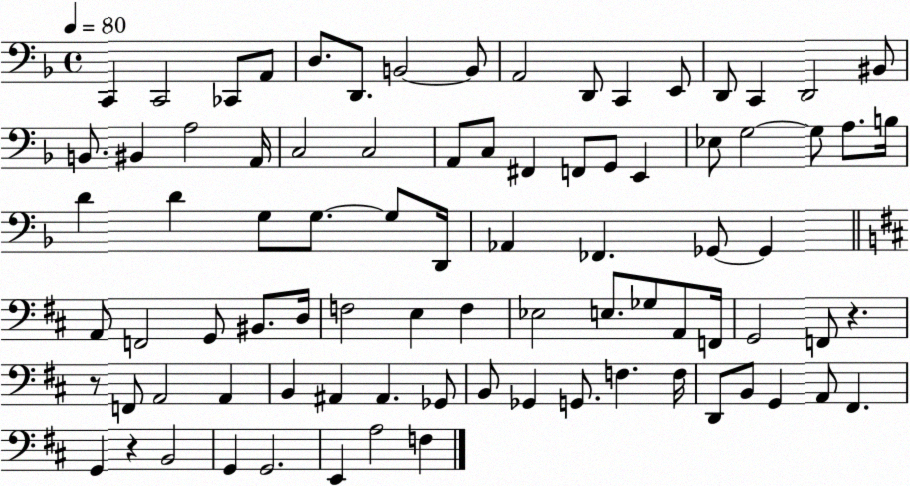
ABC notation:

X:1
T:
M:C
L:1/8
Q:1/4=80
K:F clef=bass
C,,2 C,,4 _C,, A,, | D,3/2 D,,3/2 =B,,4- =B,, | A,,4 D,, C,,2 E,, | D,, C,,2 D,,4 ^B,, |
=B,,3/2 ^B,,2 A,4 A,,/2 | C,4 C,4 | A,, C, ^F,,2 =F,, G,, E,,2 | _E, G,4- G, A,3/2 =B,/2 |
D2 D2 G, G,3/2- G, D,,/2 | _A,,2 _F,,3 _G,,- _G,,2 ||
K:D clef=bass
A,, =F,,4 G,, ^B,,3/2 D,/2 | =F,4 E,2 =F,2 | _E,4 =E,3/2 _G, A,, =F,,/2 | G,,4 =F,, z3 |
z =F,, A,,4 A,,2 | B,,2 ^A,,2 ^A,,3 _G,, | B,, _G,,2 =G,,3/2 =F,3 =F,/2 | D,, B,, G,,2 A,, F,,3 |
G,,2 z2 B,,4 | G,,2 G,,6 | E,,2 A,4 =F,2 |]